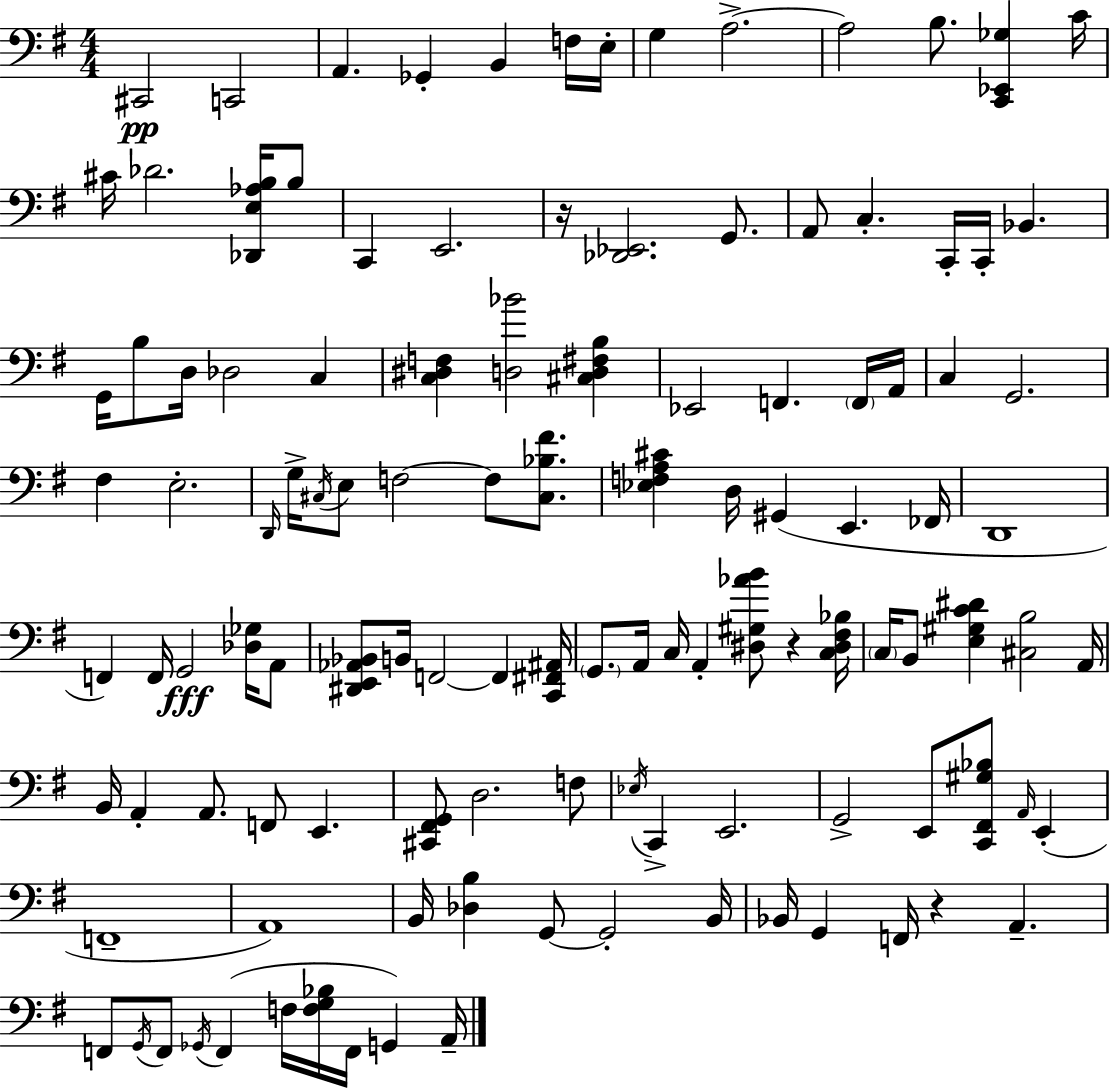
C#2/h C2/h A2/q. Gb2/q B2/q F3/s E3/s G3/q A3/h. A3/h B3/e. [C2,Eb2,Gb3]/q C4/s C#4/s Db4/h. [Db2,E3,Ab3,B3]/s B3/e C2/q E2/h. R/s [Db2,Eb2]/h. G2/e. A2/e C3/q. C2/s C2/s Bb2/q. G2/s B3/e D3/s Db3/h C3/q [C3,D#3,F3]/q [D3,Bb4]/h [C#3,D3,F#3,B3]/q Eb2/h F2/q. F2/s A2/s C3/q G2/h. F#3/q E3/h. {D2/s} G3/s {C#3/s} E3/e F3/h F3/e [C#3,Bb3,F#4]/e. [Eb3,F3,A3,C#4]/q D3/s G#2/q E2/q. Fb2/s D2/w F2/q F2/s G2/h [Db3,Gb3]/s A2/e [D#2,E2,Ab2,Bb2]/e B2/s F2/h F2/q [C2,F#2,A#2]/s G2/e. A2/s C3/s A2/q [D#3,G#3,Ab4,B4]/e R/q [C3,D#3,F#3,Bb3]/s C3/s B2/e [E3,G#3,C4,D#4]/q [C#3,B3]/h A2/s B2/s A2/q A2/e. F2/e E2/q. [C#2,F#2,G2]/e D3/h. F3/e {Eb3/s} C2/q E2/h. G2/h E2/e [C2,F#2,G#3,Bb3]/e {A2/s} E2/q F2/w A2/w B2/s [Db3,B3]/q G2/e G2/h B2/s Bb2/s G2/q F2/s R/q A2/q. F2/e {G2/s} F2/e {Gb2/s} F2/q F3/s [F3,G3,Bb3]/s F2/s G2/q A2/s